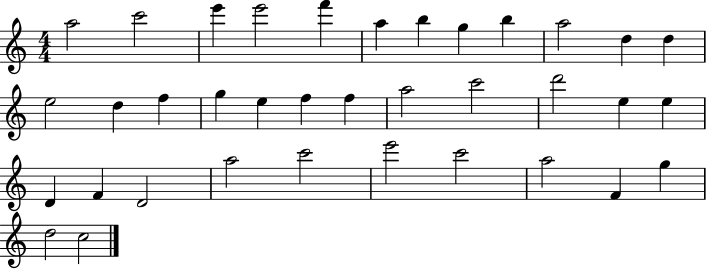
{
  \clef treble
  \numericTimeSignature
  \time 4/4
  \key c \major
  a''2 c'''2 | e'''4 e'''2 f'''4 | a''4 b''4 g''4 b''4 | a''2 d''4 d''4 | \break e''2 d''4 f''4 | g''4 e''4 f''4 f''4 | a''2 c'''2 | d'''2 e''4 e''4 | \break d'4 f'4 d'2 | a''2 c'''2 | e'''2 c'''2 | a''2 f'4 g''4 | \break d''2 c''2 | \bar "|."
}